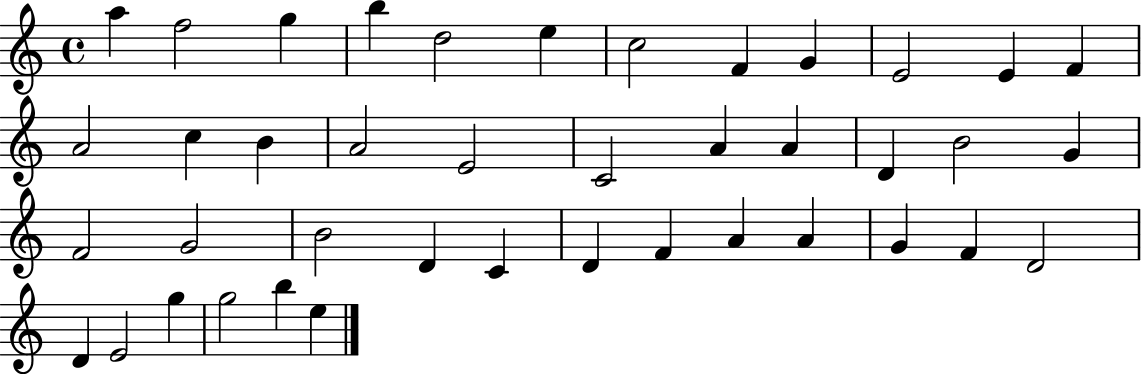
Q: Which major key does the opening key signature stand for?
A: C major